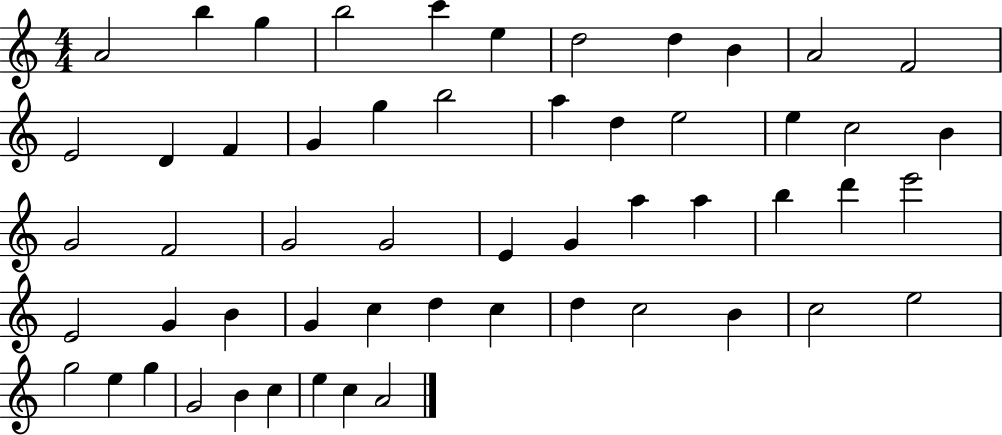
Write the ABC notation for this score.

X:1
T:
M:4/4
L:1/8
K:C
A4 b2 g2 | b4 c'2 e2 | d4 d2 B2 | A4 F4 |
E4 D2 F2 | G2 g2 b4 | a2 d2 e4 | e2 c4 B2 |
G4 F4 | G4 G4 | E2 G2 a2 a2 | b2 d'2 e'4 |
E4 G2 B2 | G2 c2 d2 c2 | d2 c4 B2 | c4 e4 |
g4 e2 g2 | G4 B2 c2 | e2 c2 A4 |]